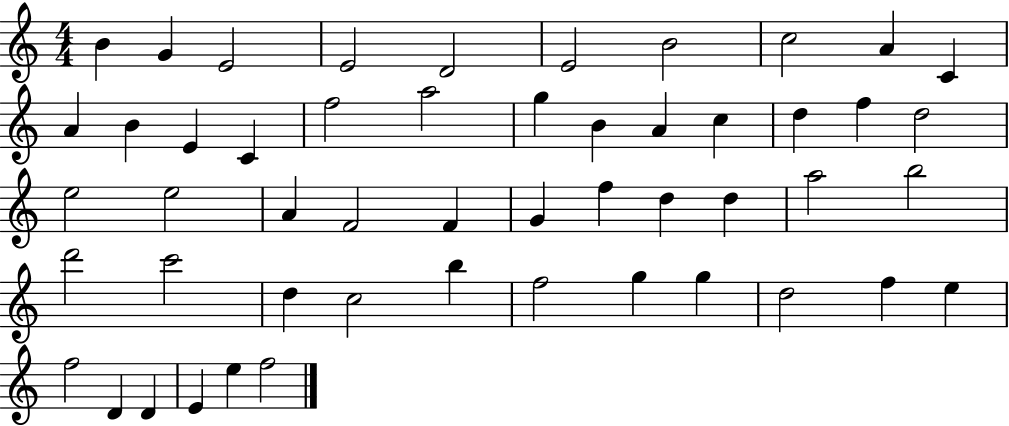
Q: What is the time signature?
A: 4/4